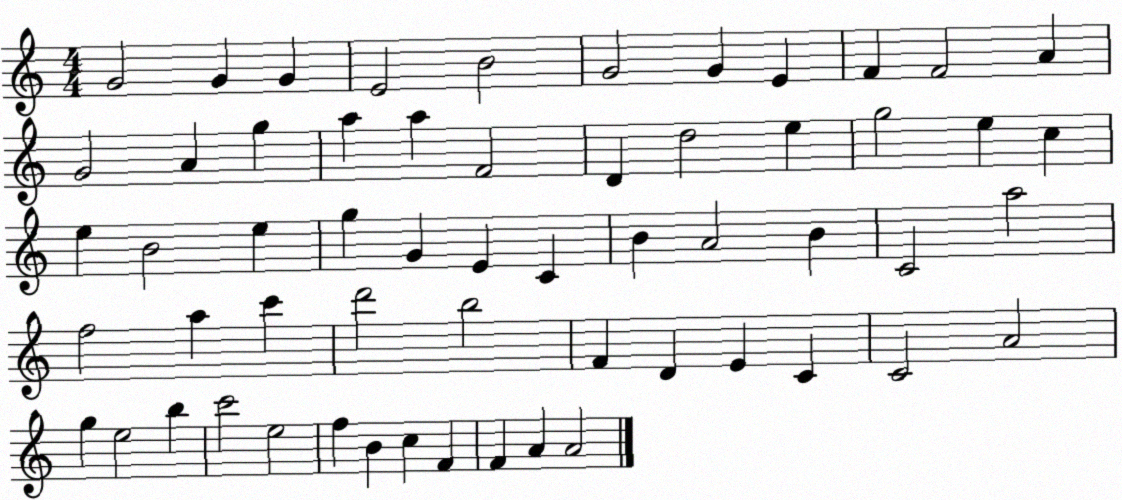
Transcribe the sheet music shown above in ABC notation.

X:1
T:
M:4/4
L:1/8
K:C
G4 G2 G2 | E4 B4 | G4 G2 E2 | F2 F4 A2 |
G4 A2 g2 | a2 a2 F4 | D2 d4 e2 | g4 e2 c2 |
e2 B4 e2 | g2 G2 E2 C2 | B2 A4 B2 | C4 a4 |
f4 a2 c'2 | d'4 b4 | F2 D2 E2 C2 | C4 A4 |
g2 e4 b2 | c'4 e4 | f2 B2 c2 F2 | F2 A2 A4 |]